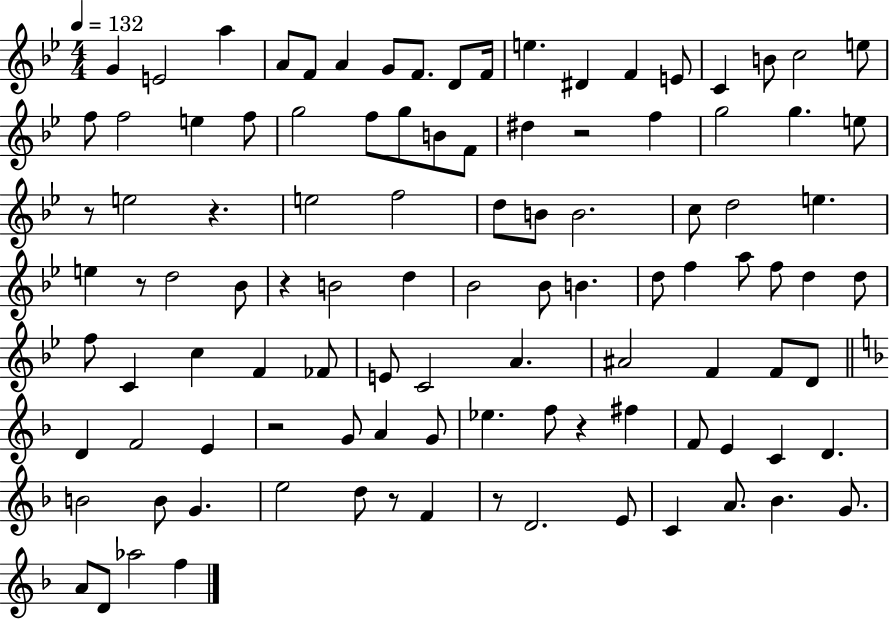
G4/q E4/h A5/q A4/e F4/e A4/q G4/e F4/e. D4/e F4/s E5/q. D#4/q F4/q E4/e C4/q B4/e C5/h E5/e F5/e F5/h E5/q F5/e G5/h F5/e G5/e B4/e F4/e D#5/q R/h F5/q G5/h G5/q. E5/e R/e E5/h R/q. E5/h F5/h D5/e B4/e B4/h. C5/e D5/h E5/q. E5/q R/e D5/h Bb4/e R/q B4/h D5/q Bb4/h Bb4/e B4/q. D5/e F5/q A5/e F5/e D5/q D5/e F5/e C4/q C5/q F4/q Fb4/e E4/e C4/h A4/q. A#4/h F4/q F4/e D4/e D4/q F4/h E4/q R/h G4/e A4/q G4/e Eb5/q. F5/e R/q F#5/q F4/e E4/q C4/q D4/q. B4/h B4/e G4/q. E5/h D5/e R/e F4/q R/e D4/h. E4/e C4/q A4/e. Bb4/q. G4/e. A4/e D4/e Ab5/h F5/q